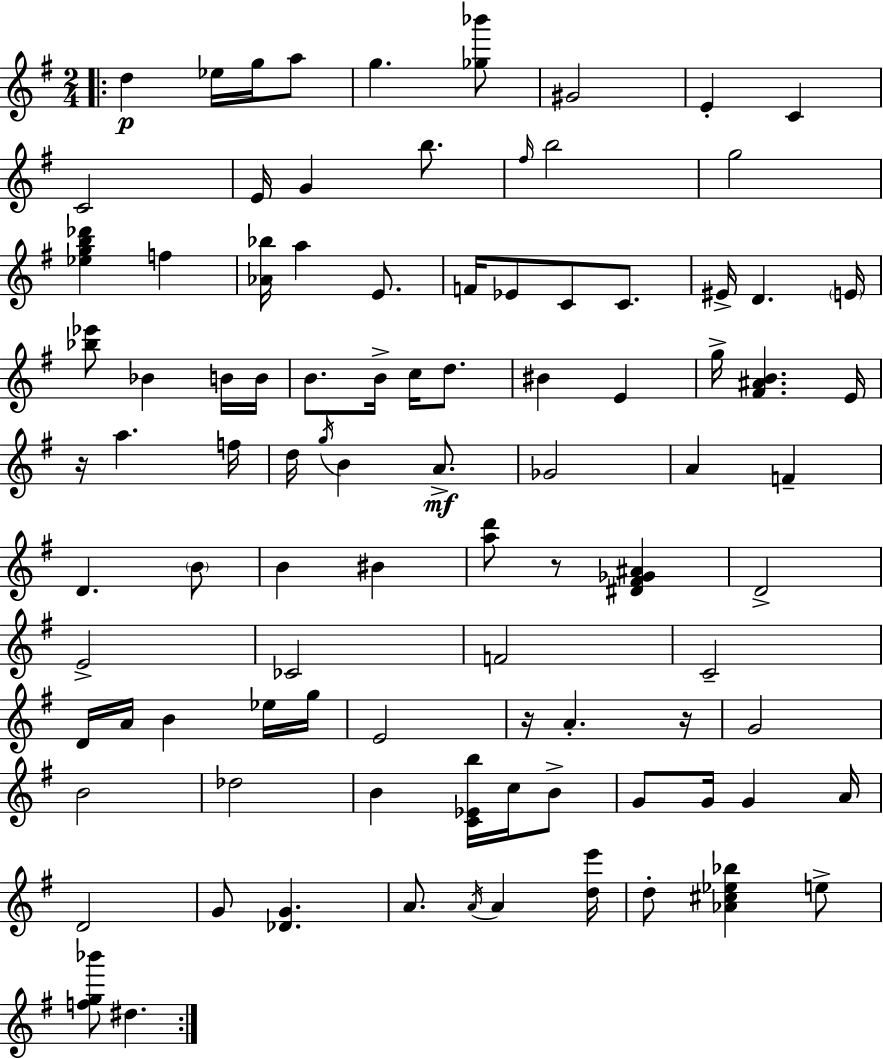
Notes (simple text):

D5/q Eb5/s G5/s A5/e G5/q. [Gb5,Bb6]/e G#4/h E4/q C4/q C4/h E4/s G4/q B5/e. {F#5/s} B5/h G5/h [Eb5,G5,B5,Db6]/q F5/q [Ab4,Bb5]/s A5/q E4/e. F4/s Eb4/e C4/e C4/e. E#4/s D4/q. E4/s [Bb5,Eb6]/e Bb4/q B4/s B4/s B4/e. B4/s C5/s D5/e. B#4/q E4/q G5/s [F#4,A#4,B4]/q. E4/s R/s A5/q. F5/s D5/s {G5/s} B4/q A4/e. Gb4/h A4/q F4/q D4/q. B4/e B4/q B#4/q [A5,D6]/e R/e [D#4,F#4,Gb4,A#4]/q D4/h E4/h Cb4/h F4/h C4/h D4/s A4/s B4/q Eb5/s G5/s E4/h R/s A4/q. R/s G4/h B4/h Db5/h B4/q [C4,Eb4,B5]/s C5/s B4/e G4/e G4/s G4/q A4/s D4/h G4/e [Db4,G4]/q. A4/e. {A4/s} A4/q [D5,E6]/s D5/e [Ab4,C#5,Eb5,Bb5]/q E5/e [F5,G5,Bb6]/e D#5/q.